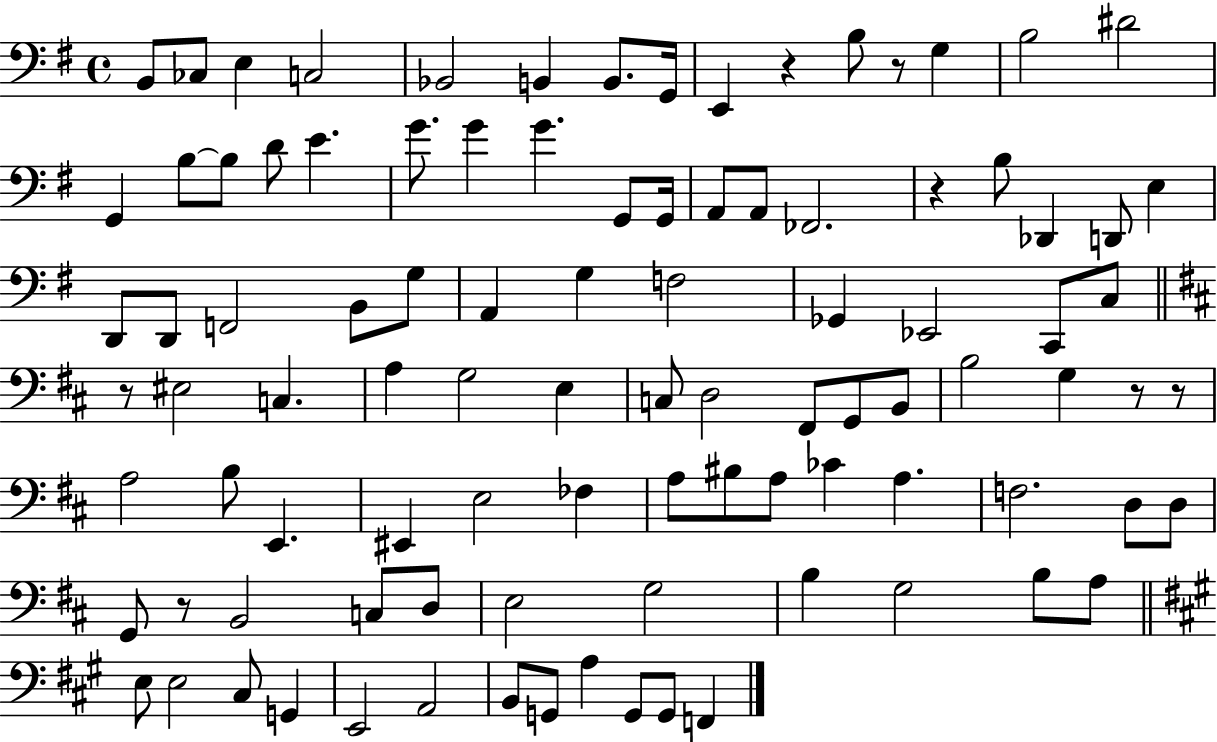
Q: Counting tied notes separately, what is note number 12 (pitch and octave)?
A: B3